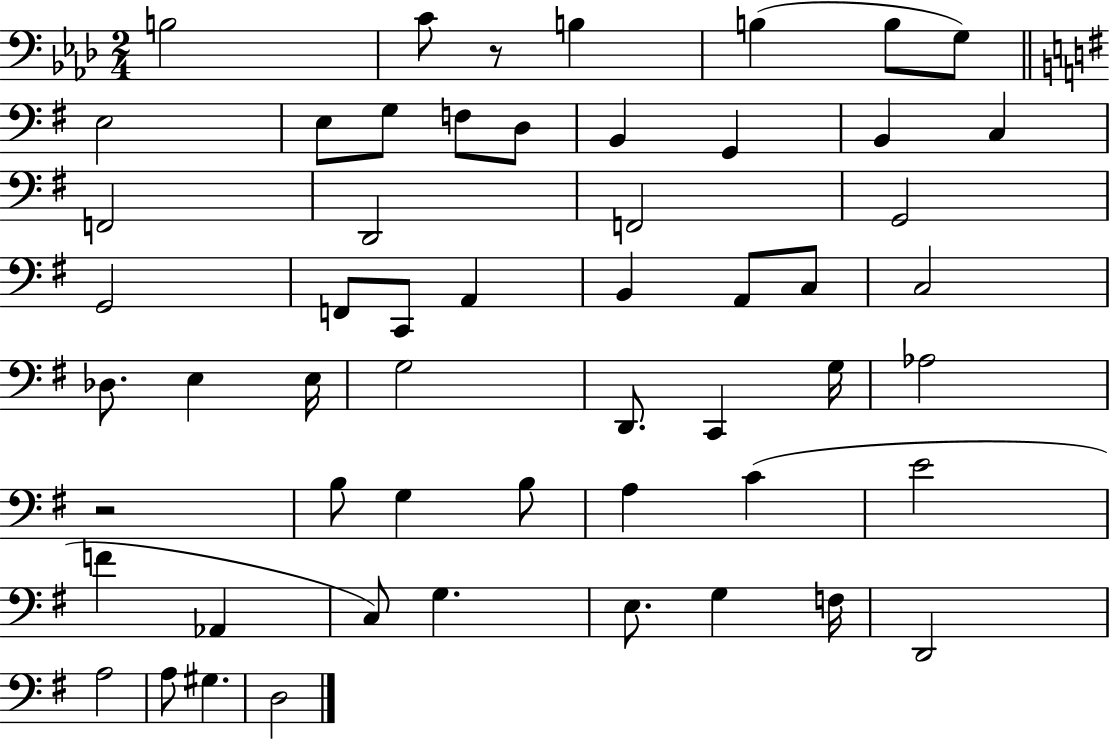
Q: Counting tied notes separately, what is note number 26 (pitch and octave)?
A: C3